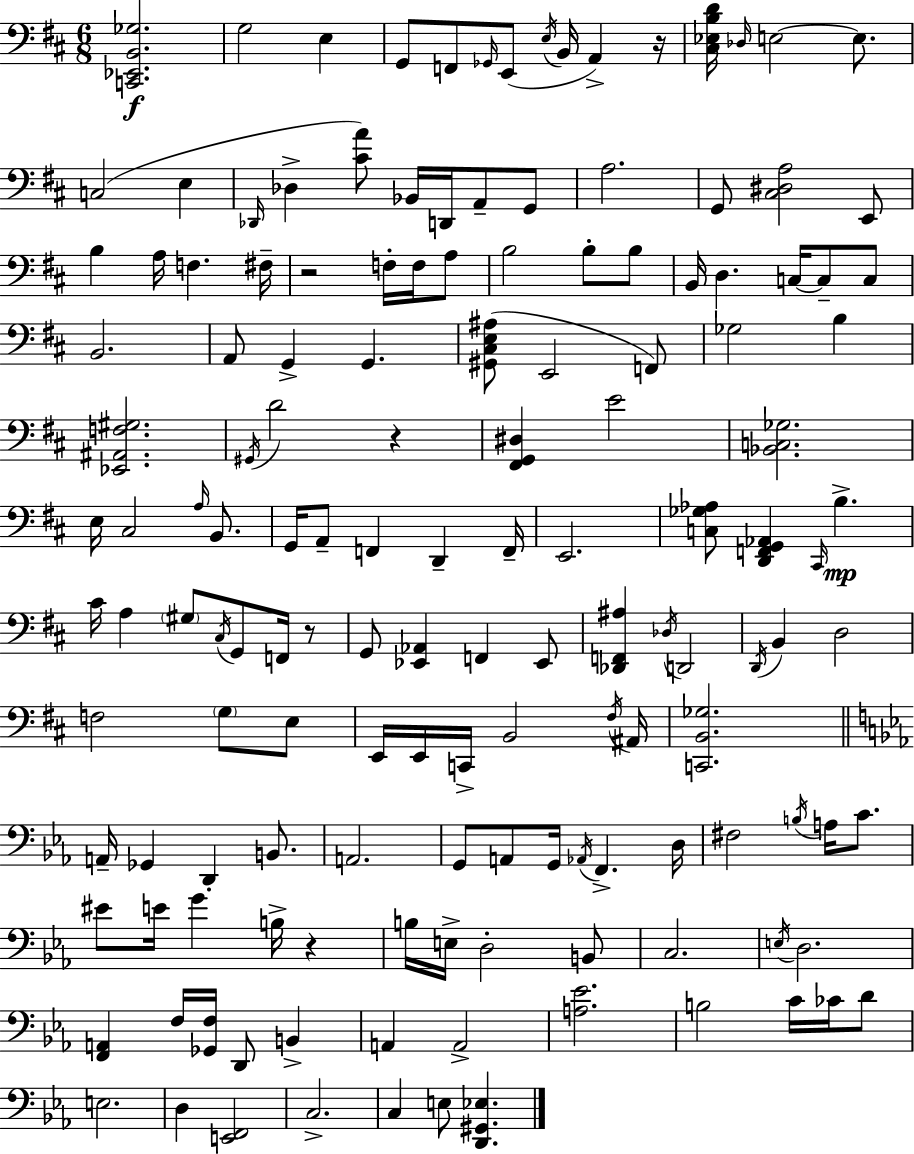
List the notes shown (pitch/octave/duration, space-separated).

[C2,Eb2,B2,Gb3]/h. G3/h E3/q G2/e F2/e {Gb2/s} E2/e {E3/s} B2/s A2/q R/s [C#3,Eb3,B3,D4]/s {Db3/s} E3/h E3/e. C3/h E3/q {Db2/s} Db3/q [C#4,A4]/e Bb2/s D2/s A2/e G2/e A3/h. G2/e [C#3,D#3,A3]/h E2/e B3/q A3/s F3/q. F#3/s R/h F3/s F3/s A3/e B3/h B3/e B3/e B2/s D3/q. C3/s C3/e C3/e B2/h. A2/e G2/q G2/q. [G#2,C#3,E3,A#3]/e E2/h F2/e Gb3/h B3/q [Eb2,A#2,F3,G#3]/h. {G#2/s} D4/h R/q [F#2,G2,D#3]/q E4/h [Bb2,C3,Gb3]/h. E3/s C#3/h {A3/s} B2/e. G2/s A2/e F2/q D2/q F2/s E2/h. [C3,Gb3,Ab3]/e [D2,F2,G2,Ab2]/q {C#2/s} B3/q. C#4/s A3/q G#3/e {C#3/s} G2/e F2/s R/e G2/e [Eb2,Ab2]/q F2/q Eb2/e [Db2,F2,A#3]/q {Db3/s} D2/h {D2/s} B2/q D3/h F3/h G3/e E3/e E2/s E2/s C2/s B2/h {F#3/s} A#2/s [C2,B2,Gb3]/h. A2/s Gb2/q D2/q B2/e. A2/h. G2/e A2/e G2/s {Ab2/s} F2/q. D3/s F#3/h {B3/s} A3/s C4/e. E#4/e E4/s G4/q B3/s R/q B3/s E3/s D3/h B2/e C3/h. {E3/s} D3/h. [F2,A2]/q F3/s [Gb2,F3]/s D2/e B2/q A2/q A2/h [A3,Eb4]/h. B3/h C4/s Cb4/s D4/e E3/h. D3/q [E2,F2]/h C3/h. C3/q E3/e [D2,G#2,Eb3]/q.